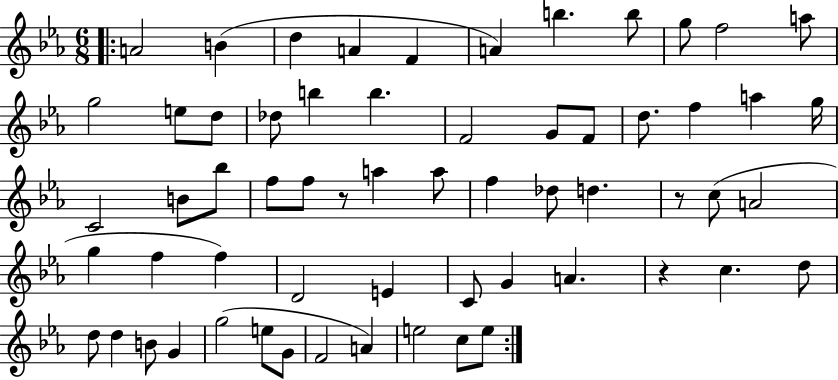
{
  \clef treble
  \numericTimeSignature
  \time 6/8
  \key ees \major
  \repeat volta 2 { \bar ".|:" a'2 b'4( | d''4 a'4 f'4 | a'4) b''4. b''8 | g''8 f''2 a''8 | \break g''2 e''8 d''8 | des''8 b''4 b''4. | f'2 g'8 f'8 | d''8. f''4 a''4 g''16 | \break c'2 b'8 bes''8 | f''8 f''8 r8 a''4 a''8 | f''4 des''8 d''4. | r8 c''8( a'2 | \break g''4 f''4 f''4) | d'2 e'4 | c'8 g'4 a'4. | r4 c''4. d''8 | \break d''8 d''4 b'8 g'4 | g''2( e''8 g'8 | f'2 a'4) | e''2 c''8 e''8 | \break }
}